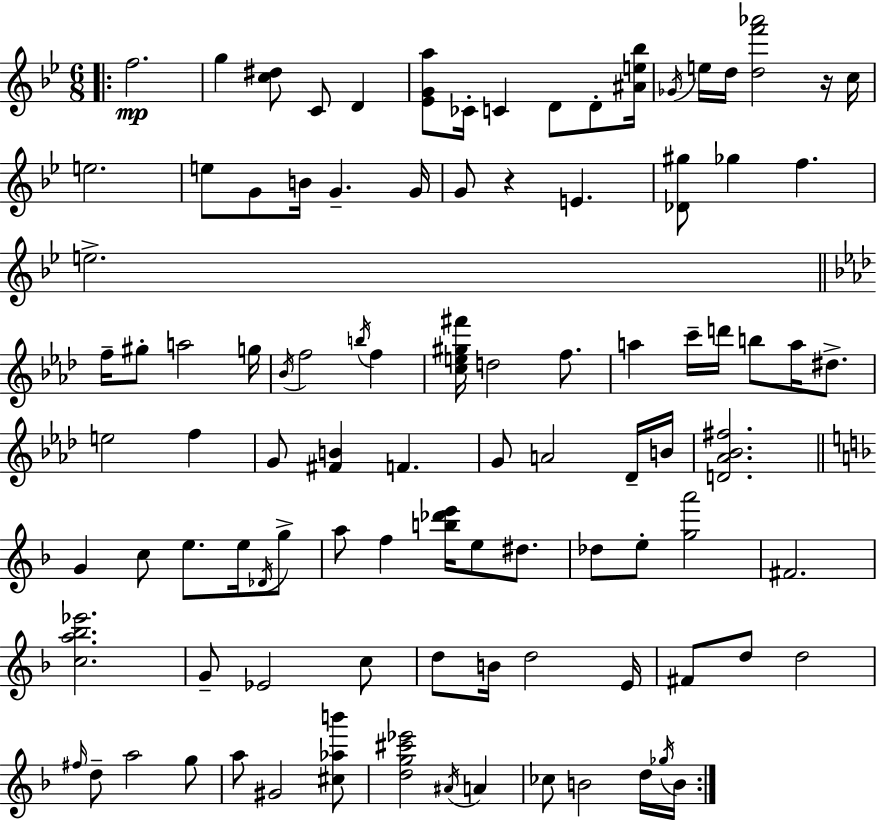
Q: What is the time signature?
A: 6/8